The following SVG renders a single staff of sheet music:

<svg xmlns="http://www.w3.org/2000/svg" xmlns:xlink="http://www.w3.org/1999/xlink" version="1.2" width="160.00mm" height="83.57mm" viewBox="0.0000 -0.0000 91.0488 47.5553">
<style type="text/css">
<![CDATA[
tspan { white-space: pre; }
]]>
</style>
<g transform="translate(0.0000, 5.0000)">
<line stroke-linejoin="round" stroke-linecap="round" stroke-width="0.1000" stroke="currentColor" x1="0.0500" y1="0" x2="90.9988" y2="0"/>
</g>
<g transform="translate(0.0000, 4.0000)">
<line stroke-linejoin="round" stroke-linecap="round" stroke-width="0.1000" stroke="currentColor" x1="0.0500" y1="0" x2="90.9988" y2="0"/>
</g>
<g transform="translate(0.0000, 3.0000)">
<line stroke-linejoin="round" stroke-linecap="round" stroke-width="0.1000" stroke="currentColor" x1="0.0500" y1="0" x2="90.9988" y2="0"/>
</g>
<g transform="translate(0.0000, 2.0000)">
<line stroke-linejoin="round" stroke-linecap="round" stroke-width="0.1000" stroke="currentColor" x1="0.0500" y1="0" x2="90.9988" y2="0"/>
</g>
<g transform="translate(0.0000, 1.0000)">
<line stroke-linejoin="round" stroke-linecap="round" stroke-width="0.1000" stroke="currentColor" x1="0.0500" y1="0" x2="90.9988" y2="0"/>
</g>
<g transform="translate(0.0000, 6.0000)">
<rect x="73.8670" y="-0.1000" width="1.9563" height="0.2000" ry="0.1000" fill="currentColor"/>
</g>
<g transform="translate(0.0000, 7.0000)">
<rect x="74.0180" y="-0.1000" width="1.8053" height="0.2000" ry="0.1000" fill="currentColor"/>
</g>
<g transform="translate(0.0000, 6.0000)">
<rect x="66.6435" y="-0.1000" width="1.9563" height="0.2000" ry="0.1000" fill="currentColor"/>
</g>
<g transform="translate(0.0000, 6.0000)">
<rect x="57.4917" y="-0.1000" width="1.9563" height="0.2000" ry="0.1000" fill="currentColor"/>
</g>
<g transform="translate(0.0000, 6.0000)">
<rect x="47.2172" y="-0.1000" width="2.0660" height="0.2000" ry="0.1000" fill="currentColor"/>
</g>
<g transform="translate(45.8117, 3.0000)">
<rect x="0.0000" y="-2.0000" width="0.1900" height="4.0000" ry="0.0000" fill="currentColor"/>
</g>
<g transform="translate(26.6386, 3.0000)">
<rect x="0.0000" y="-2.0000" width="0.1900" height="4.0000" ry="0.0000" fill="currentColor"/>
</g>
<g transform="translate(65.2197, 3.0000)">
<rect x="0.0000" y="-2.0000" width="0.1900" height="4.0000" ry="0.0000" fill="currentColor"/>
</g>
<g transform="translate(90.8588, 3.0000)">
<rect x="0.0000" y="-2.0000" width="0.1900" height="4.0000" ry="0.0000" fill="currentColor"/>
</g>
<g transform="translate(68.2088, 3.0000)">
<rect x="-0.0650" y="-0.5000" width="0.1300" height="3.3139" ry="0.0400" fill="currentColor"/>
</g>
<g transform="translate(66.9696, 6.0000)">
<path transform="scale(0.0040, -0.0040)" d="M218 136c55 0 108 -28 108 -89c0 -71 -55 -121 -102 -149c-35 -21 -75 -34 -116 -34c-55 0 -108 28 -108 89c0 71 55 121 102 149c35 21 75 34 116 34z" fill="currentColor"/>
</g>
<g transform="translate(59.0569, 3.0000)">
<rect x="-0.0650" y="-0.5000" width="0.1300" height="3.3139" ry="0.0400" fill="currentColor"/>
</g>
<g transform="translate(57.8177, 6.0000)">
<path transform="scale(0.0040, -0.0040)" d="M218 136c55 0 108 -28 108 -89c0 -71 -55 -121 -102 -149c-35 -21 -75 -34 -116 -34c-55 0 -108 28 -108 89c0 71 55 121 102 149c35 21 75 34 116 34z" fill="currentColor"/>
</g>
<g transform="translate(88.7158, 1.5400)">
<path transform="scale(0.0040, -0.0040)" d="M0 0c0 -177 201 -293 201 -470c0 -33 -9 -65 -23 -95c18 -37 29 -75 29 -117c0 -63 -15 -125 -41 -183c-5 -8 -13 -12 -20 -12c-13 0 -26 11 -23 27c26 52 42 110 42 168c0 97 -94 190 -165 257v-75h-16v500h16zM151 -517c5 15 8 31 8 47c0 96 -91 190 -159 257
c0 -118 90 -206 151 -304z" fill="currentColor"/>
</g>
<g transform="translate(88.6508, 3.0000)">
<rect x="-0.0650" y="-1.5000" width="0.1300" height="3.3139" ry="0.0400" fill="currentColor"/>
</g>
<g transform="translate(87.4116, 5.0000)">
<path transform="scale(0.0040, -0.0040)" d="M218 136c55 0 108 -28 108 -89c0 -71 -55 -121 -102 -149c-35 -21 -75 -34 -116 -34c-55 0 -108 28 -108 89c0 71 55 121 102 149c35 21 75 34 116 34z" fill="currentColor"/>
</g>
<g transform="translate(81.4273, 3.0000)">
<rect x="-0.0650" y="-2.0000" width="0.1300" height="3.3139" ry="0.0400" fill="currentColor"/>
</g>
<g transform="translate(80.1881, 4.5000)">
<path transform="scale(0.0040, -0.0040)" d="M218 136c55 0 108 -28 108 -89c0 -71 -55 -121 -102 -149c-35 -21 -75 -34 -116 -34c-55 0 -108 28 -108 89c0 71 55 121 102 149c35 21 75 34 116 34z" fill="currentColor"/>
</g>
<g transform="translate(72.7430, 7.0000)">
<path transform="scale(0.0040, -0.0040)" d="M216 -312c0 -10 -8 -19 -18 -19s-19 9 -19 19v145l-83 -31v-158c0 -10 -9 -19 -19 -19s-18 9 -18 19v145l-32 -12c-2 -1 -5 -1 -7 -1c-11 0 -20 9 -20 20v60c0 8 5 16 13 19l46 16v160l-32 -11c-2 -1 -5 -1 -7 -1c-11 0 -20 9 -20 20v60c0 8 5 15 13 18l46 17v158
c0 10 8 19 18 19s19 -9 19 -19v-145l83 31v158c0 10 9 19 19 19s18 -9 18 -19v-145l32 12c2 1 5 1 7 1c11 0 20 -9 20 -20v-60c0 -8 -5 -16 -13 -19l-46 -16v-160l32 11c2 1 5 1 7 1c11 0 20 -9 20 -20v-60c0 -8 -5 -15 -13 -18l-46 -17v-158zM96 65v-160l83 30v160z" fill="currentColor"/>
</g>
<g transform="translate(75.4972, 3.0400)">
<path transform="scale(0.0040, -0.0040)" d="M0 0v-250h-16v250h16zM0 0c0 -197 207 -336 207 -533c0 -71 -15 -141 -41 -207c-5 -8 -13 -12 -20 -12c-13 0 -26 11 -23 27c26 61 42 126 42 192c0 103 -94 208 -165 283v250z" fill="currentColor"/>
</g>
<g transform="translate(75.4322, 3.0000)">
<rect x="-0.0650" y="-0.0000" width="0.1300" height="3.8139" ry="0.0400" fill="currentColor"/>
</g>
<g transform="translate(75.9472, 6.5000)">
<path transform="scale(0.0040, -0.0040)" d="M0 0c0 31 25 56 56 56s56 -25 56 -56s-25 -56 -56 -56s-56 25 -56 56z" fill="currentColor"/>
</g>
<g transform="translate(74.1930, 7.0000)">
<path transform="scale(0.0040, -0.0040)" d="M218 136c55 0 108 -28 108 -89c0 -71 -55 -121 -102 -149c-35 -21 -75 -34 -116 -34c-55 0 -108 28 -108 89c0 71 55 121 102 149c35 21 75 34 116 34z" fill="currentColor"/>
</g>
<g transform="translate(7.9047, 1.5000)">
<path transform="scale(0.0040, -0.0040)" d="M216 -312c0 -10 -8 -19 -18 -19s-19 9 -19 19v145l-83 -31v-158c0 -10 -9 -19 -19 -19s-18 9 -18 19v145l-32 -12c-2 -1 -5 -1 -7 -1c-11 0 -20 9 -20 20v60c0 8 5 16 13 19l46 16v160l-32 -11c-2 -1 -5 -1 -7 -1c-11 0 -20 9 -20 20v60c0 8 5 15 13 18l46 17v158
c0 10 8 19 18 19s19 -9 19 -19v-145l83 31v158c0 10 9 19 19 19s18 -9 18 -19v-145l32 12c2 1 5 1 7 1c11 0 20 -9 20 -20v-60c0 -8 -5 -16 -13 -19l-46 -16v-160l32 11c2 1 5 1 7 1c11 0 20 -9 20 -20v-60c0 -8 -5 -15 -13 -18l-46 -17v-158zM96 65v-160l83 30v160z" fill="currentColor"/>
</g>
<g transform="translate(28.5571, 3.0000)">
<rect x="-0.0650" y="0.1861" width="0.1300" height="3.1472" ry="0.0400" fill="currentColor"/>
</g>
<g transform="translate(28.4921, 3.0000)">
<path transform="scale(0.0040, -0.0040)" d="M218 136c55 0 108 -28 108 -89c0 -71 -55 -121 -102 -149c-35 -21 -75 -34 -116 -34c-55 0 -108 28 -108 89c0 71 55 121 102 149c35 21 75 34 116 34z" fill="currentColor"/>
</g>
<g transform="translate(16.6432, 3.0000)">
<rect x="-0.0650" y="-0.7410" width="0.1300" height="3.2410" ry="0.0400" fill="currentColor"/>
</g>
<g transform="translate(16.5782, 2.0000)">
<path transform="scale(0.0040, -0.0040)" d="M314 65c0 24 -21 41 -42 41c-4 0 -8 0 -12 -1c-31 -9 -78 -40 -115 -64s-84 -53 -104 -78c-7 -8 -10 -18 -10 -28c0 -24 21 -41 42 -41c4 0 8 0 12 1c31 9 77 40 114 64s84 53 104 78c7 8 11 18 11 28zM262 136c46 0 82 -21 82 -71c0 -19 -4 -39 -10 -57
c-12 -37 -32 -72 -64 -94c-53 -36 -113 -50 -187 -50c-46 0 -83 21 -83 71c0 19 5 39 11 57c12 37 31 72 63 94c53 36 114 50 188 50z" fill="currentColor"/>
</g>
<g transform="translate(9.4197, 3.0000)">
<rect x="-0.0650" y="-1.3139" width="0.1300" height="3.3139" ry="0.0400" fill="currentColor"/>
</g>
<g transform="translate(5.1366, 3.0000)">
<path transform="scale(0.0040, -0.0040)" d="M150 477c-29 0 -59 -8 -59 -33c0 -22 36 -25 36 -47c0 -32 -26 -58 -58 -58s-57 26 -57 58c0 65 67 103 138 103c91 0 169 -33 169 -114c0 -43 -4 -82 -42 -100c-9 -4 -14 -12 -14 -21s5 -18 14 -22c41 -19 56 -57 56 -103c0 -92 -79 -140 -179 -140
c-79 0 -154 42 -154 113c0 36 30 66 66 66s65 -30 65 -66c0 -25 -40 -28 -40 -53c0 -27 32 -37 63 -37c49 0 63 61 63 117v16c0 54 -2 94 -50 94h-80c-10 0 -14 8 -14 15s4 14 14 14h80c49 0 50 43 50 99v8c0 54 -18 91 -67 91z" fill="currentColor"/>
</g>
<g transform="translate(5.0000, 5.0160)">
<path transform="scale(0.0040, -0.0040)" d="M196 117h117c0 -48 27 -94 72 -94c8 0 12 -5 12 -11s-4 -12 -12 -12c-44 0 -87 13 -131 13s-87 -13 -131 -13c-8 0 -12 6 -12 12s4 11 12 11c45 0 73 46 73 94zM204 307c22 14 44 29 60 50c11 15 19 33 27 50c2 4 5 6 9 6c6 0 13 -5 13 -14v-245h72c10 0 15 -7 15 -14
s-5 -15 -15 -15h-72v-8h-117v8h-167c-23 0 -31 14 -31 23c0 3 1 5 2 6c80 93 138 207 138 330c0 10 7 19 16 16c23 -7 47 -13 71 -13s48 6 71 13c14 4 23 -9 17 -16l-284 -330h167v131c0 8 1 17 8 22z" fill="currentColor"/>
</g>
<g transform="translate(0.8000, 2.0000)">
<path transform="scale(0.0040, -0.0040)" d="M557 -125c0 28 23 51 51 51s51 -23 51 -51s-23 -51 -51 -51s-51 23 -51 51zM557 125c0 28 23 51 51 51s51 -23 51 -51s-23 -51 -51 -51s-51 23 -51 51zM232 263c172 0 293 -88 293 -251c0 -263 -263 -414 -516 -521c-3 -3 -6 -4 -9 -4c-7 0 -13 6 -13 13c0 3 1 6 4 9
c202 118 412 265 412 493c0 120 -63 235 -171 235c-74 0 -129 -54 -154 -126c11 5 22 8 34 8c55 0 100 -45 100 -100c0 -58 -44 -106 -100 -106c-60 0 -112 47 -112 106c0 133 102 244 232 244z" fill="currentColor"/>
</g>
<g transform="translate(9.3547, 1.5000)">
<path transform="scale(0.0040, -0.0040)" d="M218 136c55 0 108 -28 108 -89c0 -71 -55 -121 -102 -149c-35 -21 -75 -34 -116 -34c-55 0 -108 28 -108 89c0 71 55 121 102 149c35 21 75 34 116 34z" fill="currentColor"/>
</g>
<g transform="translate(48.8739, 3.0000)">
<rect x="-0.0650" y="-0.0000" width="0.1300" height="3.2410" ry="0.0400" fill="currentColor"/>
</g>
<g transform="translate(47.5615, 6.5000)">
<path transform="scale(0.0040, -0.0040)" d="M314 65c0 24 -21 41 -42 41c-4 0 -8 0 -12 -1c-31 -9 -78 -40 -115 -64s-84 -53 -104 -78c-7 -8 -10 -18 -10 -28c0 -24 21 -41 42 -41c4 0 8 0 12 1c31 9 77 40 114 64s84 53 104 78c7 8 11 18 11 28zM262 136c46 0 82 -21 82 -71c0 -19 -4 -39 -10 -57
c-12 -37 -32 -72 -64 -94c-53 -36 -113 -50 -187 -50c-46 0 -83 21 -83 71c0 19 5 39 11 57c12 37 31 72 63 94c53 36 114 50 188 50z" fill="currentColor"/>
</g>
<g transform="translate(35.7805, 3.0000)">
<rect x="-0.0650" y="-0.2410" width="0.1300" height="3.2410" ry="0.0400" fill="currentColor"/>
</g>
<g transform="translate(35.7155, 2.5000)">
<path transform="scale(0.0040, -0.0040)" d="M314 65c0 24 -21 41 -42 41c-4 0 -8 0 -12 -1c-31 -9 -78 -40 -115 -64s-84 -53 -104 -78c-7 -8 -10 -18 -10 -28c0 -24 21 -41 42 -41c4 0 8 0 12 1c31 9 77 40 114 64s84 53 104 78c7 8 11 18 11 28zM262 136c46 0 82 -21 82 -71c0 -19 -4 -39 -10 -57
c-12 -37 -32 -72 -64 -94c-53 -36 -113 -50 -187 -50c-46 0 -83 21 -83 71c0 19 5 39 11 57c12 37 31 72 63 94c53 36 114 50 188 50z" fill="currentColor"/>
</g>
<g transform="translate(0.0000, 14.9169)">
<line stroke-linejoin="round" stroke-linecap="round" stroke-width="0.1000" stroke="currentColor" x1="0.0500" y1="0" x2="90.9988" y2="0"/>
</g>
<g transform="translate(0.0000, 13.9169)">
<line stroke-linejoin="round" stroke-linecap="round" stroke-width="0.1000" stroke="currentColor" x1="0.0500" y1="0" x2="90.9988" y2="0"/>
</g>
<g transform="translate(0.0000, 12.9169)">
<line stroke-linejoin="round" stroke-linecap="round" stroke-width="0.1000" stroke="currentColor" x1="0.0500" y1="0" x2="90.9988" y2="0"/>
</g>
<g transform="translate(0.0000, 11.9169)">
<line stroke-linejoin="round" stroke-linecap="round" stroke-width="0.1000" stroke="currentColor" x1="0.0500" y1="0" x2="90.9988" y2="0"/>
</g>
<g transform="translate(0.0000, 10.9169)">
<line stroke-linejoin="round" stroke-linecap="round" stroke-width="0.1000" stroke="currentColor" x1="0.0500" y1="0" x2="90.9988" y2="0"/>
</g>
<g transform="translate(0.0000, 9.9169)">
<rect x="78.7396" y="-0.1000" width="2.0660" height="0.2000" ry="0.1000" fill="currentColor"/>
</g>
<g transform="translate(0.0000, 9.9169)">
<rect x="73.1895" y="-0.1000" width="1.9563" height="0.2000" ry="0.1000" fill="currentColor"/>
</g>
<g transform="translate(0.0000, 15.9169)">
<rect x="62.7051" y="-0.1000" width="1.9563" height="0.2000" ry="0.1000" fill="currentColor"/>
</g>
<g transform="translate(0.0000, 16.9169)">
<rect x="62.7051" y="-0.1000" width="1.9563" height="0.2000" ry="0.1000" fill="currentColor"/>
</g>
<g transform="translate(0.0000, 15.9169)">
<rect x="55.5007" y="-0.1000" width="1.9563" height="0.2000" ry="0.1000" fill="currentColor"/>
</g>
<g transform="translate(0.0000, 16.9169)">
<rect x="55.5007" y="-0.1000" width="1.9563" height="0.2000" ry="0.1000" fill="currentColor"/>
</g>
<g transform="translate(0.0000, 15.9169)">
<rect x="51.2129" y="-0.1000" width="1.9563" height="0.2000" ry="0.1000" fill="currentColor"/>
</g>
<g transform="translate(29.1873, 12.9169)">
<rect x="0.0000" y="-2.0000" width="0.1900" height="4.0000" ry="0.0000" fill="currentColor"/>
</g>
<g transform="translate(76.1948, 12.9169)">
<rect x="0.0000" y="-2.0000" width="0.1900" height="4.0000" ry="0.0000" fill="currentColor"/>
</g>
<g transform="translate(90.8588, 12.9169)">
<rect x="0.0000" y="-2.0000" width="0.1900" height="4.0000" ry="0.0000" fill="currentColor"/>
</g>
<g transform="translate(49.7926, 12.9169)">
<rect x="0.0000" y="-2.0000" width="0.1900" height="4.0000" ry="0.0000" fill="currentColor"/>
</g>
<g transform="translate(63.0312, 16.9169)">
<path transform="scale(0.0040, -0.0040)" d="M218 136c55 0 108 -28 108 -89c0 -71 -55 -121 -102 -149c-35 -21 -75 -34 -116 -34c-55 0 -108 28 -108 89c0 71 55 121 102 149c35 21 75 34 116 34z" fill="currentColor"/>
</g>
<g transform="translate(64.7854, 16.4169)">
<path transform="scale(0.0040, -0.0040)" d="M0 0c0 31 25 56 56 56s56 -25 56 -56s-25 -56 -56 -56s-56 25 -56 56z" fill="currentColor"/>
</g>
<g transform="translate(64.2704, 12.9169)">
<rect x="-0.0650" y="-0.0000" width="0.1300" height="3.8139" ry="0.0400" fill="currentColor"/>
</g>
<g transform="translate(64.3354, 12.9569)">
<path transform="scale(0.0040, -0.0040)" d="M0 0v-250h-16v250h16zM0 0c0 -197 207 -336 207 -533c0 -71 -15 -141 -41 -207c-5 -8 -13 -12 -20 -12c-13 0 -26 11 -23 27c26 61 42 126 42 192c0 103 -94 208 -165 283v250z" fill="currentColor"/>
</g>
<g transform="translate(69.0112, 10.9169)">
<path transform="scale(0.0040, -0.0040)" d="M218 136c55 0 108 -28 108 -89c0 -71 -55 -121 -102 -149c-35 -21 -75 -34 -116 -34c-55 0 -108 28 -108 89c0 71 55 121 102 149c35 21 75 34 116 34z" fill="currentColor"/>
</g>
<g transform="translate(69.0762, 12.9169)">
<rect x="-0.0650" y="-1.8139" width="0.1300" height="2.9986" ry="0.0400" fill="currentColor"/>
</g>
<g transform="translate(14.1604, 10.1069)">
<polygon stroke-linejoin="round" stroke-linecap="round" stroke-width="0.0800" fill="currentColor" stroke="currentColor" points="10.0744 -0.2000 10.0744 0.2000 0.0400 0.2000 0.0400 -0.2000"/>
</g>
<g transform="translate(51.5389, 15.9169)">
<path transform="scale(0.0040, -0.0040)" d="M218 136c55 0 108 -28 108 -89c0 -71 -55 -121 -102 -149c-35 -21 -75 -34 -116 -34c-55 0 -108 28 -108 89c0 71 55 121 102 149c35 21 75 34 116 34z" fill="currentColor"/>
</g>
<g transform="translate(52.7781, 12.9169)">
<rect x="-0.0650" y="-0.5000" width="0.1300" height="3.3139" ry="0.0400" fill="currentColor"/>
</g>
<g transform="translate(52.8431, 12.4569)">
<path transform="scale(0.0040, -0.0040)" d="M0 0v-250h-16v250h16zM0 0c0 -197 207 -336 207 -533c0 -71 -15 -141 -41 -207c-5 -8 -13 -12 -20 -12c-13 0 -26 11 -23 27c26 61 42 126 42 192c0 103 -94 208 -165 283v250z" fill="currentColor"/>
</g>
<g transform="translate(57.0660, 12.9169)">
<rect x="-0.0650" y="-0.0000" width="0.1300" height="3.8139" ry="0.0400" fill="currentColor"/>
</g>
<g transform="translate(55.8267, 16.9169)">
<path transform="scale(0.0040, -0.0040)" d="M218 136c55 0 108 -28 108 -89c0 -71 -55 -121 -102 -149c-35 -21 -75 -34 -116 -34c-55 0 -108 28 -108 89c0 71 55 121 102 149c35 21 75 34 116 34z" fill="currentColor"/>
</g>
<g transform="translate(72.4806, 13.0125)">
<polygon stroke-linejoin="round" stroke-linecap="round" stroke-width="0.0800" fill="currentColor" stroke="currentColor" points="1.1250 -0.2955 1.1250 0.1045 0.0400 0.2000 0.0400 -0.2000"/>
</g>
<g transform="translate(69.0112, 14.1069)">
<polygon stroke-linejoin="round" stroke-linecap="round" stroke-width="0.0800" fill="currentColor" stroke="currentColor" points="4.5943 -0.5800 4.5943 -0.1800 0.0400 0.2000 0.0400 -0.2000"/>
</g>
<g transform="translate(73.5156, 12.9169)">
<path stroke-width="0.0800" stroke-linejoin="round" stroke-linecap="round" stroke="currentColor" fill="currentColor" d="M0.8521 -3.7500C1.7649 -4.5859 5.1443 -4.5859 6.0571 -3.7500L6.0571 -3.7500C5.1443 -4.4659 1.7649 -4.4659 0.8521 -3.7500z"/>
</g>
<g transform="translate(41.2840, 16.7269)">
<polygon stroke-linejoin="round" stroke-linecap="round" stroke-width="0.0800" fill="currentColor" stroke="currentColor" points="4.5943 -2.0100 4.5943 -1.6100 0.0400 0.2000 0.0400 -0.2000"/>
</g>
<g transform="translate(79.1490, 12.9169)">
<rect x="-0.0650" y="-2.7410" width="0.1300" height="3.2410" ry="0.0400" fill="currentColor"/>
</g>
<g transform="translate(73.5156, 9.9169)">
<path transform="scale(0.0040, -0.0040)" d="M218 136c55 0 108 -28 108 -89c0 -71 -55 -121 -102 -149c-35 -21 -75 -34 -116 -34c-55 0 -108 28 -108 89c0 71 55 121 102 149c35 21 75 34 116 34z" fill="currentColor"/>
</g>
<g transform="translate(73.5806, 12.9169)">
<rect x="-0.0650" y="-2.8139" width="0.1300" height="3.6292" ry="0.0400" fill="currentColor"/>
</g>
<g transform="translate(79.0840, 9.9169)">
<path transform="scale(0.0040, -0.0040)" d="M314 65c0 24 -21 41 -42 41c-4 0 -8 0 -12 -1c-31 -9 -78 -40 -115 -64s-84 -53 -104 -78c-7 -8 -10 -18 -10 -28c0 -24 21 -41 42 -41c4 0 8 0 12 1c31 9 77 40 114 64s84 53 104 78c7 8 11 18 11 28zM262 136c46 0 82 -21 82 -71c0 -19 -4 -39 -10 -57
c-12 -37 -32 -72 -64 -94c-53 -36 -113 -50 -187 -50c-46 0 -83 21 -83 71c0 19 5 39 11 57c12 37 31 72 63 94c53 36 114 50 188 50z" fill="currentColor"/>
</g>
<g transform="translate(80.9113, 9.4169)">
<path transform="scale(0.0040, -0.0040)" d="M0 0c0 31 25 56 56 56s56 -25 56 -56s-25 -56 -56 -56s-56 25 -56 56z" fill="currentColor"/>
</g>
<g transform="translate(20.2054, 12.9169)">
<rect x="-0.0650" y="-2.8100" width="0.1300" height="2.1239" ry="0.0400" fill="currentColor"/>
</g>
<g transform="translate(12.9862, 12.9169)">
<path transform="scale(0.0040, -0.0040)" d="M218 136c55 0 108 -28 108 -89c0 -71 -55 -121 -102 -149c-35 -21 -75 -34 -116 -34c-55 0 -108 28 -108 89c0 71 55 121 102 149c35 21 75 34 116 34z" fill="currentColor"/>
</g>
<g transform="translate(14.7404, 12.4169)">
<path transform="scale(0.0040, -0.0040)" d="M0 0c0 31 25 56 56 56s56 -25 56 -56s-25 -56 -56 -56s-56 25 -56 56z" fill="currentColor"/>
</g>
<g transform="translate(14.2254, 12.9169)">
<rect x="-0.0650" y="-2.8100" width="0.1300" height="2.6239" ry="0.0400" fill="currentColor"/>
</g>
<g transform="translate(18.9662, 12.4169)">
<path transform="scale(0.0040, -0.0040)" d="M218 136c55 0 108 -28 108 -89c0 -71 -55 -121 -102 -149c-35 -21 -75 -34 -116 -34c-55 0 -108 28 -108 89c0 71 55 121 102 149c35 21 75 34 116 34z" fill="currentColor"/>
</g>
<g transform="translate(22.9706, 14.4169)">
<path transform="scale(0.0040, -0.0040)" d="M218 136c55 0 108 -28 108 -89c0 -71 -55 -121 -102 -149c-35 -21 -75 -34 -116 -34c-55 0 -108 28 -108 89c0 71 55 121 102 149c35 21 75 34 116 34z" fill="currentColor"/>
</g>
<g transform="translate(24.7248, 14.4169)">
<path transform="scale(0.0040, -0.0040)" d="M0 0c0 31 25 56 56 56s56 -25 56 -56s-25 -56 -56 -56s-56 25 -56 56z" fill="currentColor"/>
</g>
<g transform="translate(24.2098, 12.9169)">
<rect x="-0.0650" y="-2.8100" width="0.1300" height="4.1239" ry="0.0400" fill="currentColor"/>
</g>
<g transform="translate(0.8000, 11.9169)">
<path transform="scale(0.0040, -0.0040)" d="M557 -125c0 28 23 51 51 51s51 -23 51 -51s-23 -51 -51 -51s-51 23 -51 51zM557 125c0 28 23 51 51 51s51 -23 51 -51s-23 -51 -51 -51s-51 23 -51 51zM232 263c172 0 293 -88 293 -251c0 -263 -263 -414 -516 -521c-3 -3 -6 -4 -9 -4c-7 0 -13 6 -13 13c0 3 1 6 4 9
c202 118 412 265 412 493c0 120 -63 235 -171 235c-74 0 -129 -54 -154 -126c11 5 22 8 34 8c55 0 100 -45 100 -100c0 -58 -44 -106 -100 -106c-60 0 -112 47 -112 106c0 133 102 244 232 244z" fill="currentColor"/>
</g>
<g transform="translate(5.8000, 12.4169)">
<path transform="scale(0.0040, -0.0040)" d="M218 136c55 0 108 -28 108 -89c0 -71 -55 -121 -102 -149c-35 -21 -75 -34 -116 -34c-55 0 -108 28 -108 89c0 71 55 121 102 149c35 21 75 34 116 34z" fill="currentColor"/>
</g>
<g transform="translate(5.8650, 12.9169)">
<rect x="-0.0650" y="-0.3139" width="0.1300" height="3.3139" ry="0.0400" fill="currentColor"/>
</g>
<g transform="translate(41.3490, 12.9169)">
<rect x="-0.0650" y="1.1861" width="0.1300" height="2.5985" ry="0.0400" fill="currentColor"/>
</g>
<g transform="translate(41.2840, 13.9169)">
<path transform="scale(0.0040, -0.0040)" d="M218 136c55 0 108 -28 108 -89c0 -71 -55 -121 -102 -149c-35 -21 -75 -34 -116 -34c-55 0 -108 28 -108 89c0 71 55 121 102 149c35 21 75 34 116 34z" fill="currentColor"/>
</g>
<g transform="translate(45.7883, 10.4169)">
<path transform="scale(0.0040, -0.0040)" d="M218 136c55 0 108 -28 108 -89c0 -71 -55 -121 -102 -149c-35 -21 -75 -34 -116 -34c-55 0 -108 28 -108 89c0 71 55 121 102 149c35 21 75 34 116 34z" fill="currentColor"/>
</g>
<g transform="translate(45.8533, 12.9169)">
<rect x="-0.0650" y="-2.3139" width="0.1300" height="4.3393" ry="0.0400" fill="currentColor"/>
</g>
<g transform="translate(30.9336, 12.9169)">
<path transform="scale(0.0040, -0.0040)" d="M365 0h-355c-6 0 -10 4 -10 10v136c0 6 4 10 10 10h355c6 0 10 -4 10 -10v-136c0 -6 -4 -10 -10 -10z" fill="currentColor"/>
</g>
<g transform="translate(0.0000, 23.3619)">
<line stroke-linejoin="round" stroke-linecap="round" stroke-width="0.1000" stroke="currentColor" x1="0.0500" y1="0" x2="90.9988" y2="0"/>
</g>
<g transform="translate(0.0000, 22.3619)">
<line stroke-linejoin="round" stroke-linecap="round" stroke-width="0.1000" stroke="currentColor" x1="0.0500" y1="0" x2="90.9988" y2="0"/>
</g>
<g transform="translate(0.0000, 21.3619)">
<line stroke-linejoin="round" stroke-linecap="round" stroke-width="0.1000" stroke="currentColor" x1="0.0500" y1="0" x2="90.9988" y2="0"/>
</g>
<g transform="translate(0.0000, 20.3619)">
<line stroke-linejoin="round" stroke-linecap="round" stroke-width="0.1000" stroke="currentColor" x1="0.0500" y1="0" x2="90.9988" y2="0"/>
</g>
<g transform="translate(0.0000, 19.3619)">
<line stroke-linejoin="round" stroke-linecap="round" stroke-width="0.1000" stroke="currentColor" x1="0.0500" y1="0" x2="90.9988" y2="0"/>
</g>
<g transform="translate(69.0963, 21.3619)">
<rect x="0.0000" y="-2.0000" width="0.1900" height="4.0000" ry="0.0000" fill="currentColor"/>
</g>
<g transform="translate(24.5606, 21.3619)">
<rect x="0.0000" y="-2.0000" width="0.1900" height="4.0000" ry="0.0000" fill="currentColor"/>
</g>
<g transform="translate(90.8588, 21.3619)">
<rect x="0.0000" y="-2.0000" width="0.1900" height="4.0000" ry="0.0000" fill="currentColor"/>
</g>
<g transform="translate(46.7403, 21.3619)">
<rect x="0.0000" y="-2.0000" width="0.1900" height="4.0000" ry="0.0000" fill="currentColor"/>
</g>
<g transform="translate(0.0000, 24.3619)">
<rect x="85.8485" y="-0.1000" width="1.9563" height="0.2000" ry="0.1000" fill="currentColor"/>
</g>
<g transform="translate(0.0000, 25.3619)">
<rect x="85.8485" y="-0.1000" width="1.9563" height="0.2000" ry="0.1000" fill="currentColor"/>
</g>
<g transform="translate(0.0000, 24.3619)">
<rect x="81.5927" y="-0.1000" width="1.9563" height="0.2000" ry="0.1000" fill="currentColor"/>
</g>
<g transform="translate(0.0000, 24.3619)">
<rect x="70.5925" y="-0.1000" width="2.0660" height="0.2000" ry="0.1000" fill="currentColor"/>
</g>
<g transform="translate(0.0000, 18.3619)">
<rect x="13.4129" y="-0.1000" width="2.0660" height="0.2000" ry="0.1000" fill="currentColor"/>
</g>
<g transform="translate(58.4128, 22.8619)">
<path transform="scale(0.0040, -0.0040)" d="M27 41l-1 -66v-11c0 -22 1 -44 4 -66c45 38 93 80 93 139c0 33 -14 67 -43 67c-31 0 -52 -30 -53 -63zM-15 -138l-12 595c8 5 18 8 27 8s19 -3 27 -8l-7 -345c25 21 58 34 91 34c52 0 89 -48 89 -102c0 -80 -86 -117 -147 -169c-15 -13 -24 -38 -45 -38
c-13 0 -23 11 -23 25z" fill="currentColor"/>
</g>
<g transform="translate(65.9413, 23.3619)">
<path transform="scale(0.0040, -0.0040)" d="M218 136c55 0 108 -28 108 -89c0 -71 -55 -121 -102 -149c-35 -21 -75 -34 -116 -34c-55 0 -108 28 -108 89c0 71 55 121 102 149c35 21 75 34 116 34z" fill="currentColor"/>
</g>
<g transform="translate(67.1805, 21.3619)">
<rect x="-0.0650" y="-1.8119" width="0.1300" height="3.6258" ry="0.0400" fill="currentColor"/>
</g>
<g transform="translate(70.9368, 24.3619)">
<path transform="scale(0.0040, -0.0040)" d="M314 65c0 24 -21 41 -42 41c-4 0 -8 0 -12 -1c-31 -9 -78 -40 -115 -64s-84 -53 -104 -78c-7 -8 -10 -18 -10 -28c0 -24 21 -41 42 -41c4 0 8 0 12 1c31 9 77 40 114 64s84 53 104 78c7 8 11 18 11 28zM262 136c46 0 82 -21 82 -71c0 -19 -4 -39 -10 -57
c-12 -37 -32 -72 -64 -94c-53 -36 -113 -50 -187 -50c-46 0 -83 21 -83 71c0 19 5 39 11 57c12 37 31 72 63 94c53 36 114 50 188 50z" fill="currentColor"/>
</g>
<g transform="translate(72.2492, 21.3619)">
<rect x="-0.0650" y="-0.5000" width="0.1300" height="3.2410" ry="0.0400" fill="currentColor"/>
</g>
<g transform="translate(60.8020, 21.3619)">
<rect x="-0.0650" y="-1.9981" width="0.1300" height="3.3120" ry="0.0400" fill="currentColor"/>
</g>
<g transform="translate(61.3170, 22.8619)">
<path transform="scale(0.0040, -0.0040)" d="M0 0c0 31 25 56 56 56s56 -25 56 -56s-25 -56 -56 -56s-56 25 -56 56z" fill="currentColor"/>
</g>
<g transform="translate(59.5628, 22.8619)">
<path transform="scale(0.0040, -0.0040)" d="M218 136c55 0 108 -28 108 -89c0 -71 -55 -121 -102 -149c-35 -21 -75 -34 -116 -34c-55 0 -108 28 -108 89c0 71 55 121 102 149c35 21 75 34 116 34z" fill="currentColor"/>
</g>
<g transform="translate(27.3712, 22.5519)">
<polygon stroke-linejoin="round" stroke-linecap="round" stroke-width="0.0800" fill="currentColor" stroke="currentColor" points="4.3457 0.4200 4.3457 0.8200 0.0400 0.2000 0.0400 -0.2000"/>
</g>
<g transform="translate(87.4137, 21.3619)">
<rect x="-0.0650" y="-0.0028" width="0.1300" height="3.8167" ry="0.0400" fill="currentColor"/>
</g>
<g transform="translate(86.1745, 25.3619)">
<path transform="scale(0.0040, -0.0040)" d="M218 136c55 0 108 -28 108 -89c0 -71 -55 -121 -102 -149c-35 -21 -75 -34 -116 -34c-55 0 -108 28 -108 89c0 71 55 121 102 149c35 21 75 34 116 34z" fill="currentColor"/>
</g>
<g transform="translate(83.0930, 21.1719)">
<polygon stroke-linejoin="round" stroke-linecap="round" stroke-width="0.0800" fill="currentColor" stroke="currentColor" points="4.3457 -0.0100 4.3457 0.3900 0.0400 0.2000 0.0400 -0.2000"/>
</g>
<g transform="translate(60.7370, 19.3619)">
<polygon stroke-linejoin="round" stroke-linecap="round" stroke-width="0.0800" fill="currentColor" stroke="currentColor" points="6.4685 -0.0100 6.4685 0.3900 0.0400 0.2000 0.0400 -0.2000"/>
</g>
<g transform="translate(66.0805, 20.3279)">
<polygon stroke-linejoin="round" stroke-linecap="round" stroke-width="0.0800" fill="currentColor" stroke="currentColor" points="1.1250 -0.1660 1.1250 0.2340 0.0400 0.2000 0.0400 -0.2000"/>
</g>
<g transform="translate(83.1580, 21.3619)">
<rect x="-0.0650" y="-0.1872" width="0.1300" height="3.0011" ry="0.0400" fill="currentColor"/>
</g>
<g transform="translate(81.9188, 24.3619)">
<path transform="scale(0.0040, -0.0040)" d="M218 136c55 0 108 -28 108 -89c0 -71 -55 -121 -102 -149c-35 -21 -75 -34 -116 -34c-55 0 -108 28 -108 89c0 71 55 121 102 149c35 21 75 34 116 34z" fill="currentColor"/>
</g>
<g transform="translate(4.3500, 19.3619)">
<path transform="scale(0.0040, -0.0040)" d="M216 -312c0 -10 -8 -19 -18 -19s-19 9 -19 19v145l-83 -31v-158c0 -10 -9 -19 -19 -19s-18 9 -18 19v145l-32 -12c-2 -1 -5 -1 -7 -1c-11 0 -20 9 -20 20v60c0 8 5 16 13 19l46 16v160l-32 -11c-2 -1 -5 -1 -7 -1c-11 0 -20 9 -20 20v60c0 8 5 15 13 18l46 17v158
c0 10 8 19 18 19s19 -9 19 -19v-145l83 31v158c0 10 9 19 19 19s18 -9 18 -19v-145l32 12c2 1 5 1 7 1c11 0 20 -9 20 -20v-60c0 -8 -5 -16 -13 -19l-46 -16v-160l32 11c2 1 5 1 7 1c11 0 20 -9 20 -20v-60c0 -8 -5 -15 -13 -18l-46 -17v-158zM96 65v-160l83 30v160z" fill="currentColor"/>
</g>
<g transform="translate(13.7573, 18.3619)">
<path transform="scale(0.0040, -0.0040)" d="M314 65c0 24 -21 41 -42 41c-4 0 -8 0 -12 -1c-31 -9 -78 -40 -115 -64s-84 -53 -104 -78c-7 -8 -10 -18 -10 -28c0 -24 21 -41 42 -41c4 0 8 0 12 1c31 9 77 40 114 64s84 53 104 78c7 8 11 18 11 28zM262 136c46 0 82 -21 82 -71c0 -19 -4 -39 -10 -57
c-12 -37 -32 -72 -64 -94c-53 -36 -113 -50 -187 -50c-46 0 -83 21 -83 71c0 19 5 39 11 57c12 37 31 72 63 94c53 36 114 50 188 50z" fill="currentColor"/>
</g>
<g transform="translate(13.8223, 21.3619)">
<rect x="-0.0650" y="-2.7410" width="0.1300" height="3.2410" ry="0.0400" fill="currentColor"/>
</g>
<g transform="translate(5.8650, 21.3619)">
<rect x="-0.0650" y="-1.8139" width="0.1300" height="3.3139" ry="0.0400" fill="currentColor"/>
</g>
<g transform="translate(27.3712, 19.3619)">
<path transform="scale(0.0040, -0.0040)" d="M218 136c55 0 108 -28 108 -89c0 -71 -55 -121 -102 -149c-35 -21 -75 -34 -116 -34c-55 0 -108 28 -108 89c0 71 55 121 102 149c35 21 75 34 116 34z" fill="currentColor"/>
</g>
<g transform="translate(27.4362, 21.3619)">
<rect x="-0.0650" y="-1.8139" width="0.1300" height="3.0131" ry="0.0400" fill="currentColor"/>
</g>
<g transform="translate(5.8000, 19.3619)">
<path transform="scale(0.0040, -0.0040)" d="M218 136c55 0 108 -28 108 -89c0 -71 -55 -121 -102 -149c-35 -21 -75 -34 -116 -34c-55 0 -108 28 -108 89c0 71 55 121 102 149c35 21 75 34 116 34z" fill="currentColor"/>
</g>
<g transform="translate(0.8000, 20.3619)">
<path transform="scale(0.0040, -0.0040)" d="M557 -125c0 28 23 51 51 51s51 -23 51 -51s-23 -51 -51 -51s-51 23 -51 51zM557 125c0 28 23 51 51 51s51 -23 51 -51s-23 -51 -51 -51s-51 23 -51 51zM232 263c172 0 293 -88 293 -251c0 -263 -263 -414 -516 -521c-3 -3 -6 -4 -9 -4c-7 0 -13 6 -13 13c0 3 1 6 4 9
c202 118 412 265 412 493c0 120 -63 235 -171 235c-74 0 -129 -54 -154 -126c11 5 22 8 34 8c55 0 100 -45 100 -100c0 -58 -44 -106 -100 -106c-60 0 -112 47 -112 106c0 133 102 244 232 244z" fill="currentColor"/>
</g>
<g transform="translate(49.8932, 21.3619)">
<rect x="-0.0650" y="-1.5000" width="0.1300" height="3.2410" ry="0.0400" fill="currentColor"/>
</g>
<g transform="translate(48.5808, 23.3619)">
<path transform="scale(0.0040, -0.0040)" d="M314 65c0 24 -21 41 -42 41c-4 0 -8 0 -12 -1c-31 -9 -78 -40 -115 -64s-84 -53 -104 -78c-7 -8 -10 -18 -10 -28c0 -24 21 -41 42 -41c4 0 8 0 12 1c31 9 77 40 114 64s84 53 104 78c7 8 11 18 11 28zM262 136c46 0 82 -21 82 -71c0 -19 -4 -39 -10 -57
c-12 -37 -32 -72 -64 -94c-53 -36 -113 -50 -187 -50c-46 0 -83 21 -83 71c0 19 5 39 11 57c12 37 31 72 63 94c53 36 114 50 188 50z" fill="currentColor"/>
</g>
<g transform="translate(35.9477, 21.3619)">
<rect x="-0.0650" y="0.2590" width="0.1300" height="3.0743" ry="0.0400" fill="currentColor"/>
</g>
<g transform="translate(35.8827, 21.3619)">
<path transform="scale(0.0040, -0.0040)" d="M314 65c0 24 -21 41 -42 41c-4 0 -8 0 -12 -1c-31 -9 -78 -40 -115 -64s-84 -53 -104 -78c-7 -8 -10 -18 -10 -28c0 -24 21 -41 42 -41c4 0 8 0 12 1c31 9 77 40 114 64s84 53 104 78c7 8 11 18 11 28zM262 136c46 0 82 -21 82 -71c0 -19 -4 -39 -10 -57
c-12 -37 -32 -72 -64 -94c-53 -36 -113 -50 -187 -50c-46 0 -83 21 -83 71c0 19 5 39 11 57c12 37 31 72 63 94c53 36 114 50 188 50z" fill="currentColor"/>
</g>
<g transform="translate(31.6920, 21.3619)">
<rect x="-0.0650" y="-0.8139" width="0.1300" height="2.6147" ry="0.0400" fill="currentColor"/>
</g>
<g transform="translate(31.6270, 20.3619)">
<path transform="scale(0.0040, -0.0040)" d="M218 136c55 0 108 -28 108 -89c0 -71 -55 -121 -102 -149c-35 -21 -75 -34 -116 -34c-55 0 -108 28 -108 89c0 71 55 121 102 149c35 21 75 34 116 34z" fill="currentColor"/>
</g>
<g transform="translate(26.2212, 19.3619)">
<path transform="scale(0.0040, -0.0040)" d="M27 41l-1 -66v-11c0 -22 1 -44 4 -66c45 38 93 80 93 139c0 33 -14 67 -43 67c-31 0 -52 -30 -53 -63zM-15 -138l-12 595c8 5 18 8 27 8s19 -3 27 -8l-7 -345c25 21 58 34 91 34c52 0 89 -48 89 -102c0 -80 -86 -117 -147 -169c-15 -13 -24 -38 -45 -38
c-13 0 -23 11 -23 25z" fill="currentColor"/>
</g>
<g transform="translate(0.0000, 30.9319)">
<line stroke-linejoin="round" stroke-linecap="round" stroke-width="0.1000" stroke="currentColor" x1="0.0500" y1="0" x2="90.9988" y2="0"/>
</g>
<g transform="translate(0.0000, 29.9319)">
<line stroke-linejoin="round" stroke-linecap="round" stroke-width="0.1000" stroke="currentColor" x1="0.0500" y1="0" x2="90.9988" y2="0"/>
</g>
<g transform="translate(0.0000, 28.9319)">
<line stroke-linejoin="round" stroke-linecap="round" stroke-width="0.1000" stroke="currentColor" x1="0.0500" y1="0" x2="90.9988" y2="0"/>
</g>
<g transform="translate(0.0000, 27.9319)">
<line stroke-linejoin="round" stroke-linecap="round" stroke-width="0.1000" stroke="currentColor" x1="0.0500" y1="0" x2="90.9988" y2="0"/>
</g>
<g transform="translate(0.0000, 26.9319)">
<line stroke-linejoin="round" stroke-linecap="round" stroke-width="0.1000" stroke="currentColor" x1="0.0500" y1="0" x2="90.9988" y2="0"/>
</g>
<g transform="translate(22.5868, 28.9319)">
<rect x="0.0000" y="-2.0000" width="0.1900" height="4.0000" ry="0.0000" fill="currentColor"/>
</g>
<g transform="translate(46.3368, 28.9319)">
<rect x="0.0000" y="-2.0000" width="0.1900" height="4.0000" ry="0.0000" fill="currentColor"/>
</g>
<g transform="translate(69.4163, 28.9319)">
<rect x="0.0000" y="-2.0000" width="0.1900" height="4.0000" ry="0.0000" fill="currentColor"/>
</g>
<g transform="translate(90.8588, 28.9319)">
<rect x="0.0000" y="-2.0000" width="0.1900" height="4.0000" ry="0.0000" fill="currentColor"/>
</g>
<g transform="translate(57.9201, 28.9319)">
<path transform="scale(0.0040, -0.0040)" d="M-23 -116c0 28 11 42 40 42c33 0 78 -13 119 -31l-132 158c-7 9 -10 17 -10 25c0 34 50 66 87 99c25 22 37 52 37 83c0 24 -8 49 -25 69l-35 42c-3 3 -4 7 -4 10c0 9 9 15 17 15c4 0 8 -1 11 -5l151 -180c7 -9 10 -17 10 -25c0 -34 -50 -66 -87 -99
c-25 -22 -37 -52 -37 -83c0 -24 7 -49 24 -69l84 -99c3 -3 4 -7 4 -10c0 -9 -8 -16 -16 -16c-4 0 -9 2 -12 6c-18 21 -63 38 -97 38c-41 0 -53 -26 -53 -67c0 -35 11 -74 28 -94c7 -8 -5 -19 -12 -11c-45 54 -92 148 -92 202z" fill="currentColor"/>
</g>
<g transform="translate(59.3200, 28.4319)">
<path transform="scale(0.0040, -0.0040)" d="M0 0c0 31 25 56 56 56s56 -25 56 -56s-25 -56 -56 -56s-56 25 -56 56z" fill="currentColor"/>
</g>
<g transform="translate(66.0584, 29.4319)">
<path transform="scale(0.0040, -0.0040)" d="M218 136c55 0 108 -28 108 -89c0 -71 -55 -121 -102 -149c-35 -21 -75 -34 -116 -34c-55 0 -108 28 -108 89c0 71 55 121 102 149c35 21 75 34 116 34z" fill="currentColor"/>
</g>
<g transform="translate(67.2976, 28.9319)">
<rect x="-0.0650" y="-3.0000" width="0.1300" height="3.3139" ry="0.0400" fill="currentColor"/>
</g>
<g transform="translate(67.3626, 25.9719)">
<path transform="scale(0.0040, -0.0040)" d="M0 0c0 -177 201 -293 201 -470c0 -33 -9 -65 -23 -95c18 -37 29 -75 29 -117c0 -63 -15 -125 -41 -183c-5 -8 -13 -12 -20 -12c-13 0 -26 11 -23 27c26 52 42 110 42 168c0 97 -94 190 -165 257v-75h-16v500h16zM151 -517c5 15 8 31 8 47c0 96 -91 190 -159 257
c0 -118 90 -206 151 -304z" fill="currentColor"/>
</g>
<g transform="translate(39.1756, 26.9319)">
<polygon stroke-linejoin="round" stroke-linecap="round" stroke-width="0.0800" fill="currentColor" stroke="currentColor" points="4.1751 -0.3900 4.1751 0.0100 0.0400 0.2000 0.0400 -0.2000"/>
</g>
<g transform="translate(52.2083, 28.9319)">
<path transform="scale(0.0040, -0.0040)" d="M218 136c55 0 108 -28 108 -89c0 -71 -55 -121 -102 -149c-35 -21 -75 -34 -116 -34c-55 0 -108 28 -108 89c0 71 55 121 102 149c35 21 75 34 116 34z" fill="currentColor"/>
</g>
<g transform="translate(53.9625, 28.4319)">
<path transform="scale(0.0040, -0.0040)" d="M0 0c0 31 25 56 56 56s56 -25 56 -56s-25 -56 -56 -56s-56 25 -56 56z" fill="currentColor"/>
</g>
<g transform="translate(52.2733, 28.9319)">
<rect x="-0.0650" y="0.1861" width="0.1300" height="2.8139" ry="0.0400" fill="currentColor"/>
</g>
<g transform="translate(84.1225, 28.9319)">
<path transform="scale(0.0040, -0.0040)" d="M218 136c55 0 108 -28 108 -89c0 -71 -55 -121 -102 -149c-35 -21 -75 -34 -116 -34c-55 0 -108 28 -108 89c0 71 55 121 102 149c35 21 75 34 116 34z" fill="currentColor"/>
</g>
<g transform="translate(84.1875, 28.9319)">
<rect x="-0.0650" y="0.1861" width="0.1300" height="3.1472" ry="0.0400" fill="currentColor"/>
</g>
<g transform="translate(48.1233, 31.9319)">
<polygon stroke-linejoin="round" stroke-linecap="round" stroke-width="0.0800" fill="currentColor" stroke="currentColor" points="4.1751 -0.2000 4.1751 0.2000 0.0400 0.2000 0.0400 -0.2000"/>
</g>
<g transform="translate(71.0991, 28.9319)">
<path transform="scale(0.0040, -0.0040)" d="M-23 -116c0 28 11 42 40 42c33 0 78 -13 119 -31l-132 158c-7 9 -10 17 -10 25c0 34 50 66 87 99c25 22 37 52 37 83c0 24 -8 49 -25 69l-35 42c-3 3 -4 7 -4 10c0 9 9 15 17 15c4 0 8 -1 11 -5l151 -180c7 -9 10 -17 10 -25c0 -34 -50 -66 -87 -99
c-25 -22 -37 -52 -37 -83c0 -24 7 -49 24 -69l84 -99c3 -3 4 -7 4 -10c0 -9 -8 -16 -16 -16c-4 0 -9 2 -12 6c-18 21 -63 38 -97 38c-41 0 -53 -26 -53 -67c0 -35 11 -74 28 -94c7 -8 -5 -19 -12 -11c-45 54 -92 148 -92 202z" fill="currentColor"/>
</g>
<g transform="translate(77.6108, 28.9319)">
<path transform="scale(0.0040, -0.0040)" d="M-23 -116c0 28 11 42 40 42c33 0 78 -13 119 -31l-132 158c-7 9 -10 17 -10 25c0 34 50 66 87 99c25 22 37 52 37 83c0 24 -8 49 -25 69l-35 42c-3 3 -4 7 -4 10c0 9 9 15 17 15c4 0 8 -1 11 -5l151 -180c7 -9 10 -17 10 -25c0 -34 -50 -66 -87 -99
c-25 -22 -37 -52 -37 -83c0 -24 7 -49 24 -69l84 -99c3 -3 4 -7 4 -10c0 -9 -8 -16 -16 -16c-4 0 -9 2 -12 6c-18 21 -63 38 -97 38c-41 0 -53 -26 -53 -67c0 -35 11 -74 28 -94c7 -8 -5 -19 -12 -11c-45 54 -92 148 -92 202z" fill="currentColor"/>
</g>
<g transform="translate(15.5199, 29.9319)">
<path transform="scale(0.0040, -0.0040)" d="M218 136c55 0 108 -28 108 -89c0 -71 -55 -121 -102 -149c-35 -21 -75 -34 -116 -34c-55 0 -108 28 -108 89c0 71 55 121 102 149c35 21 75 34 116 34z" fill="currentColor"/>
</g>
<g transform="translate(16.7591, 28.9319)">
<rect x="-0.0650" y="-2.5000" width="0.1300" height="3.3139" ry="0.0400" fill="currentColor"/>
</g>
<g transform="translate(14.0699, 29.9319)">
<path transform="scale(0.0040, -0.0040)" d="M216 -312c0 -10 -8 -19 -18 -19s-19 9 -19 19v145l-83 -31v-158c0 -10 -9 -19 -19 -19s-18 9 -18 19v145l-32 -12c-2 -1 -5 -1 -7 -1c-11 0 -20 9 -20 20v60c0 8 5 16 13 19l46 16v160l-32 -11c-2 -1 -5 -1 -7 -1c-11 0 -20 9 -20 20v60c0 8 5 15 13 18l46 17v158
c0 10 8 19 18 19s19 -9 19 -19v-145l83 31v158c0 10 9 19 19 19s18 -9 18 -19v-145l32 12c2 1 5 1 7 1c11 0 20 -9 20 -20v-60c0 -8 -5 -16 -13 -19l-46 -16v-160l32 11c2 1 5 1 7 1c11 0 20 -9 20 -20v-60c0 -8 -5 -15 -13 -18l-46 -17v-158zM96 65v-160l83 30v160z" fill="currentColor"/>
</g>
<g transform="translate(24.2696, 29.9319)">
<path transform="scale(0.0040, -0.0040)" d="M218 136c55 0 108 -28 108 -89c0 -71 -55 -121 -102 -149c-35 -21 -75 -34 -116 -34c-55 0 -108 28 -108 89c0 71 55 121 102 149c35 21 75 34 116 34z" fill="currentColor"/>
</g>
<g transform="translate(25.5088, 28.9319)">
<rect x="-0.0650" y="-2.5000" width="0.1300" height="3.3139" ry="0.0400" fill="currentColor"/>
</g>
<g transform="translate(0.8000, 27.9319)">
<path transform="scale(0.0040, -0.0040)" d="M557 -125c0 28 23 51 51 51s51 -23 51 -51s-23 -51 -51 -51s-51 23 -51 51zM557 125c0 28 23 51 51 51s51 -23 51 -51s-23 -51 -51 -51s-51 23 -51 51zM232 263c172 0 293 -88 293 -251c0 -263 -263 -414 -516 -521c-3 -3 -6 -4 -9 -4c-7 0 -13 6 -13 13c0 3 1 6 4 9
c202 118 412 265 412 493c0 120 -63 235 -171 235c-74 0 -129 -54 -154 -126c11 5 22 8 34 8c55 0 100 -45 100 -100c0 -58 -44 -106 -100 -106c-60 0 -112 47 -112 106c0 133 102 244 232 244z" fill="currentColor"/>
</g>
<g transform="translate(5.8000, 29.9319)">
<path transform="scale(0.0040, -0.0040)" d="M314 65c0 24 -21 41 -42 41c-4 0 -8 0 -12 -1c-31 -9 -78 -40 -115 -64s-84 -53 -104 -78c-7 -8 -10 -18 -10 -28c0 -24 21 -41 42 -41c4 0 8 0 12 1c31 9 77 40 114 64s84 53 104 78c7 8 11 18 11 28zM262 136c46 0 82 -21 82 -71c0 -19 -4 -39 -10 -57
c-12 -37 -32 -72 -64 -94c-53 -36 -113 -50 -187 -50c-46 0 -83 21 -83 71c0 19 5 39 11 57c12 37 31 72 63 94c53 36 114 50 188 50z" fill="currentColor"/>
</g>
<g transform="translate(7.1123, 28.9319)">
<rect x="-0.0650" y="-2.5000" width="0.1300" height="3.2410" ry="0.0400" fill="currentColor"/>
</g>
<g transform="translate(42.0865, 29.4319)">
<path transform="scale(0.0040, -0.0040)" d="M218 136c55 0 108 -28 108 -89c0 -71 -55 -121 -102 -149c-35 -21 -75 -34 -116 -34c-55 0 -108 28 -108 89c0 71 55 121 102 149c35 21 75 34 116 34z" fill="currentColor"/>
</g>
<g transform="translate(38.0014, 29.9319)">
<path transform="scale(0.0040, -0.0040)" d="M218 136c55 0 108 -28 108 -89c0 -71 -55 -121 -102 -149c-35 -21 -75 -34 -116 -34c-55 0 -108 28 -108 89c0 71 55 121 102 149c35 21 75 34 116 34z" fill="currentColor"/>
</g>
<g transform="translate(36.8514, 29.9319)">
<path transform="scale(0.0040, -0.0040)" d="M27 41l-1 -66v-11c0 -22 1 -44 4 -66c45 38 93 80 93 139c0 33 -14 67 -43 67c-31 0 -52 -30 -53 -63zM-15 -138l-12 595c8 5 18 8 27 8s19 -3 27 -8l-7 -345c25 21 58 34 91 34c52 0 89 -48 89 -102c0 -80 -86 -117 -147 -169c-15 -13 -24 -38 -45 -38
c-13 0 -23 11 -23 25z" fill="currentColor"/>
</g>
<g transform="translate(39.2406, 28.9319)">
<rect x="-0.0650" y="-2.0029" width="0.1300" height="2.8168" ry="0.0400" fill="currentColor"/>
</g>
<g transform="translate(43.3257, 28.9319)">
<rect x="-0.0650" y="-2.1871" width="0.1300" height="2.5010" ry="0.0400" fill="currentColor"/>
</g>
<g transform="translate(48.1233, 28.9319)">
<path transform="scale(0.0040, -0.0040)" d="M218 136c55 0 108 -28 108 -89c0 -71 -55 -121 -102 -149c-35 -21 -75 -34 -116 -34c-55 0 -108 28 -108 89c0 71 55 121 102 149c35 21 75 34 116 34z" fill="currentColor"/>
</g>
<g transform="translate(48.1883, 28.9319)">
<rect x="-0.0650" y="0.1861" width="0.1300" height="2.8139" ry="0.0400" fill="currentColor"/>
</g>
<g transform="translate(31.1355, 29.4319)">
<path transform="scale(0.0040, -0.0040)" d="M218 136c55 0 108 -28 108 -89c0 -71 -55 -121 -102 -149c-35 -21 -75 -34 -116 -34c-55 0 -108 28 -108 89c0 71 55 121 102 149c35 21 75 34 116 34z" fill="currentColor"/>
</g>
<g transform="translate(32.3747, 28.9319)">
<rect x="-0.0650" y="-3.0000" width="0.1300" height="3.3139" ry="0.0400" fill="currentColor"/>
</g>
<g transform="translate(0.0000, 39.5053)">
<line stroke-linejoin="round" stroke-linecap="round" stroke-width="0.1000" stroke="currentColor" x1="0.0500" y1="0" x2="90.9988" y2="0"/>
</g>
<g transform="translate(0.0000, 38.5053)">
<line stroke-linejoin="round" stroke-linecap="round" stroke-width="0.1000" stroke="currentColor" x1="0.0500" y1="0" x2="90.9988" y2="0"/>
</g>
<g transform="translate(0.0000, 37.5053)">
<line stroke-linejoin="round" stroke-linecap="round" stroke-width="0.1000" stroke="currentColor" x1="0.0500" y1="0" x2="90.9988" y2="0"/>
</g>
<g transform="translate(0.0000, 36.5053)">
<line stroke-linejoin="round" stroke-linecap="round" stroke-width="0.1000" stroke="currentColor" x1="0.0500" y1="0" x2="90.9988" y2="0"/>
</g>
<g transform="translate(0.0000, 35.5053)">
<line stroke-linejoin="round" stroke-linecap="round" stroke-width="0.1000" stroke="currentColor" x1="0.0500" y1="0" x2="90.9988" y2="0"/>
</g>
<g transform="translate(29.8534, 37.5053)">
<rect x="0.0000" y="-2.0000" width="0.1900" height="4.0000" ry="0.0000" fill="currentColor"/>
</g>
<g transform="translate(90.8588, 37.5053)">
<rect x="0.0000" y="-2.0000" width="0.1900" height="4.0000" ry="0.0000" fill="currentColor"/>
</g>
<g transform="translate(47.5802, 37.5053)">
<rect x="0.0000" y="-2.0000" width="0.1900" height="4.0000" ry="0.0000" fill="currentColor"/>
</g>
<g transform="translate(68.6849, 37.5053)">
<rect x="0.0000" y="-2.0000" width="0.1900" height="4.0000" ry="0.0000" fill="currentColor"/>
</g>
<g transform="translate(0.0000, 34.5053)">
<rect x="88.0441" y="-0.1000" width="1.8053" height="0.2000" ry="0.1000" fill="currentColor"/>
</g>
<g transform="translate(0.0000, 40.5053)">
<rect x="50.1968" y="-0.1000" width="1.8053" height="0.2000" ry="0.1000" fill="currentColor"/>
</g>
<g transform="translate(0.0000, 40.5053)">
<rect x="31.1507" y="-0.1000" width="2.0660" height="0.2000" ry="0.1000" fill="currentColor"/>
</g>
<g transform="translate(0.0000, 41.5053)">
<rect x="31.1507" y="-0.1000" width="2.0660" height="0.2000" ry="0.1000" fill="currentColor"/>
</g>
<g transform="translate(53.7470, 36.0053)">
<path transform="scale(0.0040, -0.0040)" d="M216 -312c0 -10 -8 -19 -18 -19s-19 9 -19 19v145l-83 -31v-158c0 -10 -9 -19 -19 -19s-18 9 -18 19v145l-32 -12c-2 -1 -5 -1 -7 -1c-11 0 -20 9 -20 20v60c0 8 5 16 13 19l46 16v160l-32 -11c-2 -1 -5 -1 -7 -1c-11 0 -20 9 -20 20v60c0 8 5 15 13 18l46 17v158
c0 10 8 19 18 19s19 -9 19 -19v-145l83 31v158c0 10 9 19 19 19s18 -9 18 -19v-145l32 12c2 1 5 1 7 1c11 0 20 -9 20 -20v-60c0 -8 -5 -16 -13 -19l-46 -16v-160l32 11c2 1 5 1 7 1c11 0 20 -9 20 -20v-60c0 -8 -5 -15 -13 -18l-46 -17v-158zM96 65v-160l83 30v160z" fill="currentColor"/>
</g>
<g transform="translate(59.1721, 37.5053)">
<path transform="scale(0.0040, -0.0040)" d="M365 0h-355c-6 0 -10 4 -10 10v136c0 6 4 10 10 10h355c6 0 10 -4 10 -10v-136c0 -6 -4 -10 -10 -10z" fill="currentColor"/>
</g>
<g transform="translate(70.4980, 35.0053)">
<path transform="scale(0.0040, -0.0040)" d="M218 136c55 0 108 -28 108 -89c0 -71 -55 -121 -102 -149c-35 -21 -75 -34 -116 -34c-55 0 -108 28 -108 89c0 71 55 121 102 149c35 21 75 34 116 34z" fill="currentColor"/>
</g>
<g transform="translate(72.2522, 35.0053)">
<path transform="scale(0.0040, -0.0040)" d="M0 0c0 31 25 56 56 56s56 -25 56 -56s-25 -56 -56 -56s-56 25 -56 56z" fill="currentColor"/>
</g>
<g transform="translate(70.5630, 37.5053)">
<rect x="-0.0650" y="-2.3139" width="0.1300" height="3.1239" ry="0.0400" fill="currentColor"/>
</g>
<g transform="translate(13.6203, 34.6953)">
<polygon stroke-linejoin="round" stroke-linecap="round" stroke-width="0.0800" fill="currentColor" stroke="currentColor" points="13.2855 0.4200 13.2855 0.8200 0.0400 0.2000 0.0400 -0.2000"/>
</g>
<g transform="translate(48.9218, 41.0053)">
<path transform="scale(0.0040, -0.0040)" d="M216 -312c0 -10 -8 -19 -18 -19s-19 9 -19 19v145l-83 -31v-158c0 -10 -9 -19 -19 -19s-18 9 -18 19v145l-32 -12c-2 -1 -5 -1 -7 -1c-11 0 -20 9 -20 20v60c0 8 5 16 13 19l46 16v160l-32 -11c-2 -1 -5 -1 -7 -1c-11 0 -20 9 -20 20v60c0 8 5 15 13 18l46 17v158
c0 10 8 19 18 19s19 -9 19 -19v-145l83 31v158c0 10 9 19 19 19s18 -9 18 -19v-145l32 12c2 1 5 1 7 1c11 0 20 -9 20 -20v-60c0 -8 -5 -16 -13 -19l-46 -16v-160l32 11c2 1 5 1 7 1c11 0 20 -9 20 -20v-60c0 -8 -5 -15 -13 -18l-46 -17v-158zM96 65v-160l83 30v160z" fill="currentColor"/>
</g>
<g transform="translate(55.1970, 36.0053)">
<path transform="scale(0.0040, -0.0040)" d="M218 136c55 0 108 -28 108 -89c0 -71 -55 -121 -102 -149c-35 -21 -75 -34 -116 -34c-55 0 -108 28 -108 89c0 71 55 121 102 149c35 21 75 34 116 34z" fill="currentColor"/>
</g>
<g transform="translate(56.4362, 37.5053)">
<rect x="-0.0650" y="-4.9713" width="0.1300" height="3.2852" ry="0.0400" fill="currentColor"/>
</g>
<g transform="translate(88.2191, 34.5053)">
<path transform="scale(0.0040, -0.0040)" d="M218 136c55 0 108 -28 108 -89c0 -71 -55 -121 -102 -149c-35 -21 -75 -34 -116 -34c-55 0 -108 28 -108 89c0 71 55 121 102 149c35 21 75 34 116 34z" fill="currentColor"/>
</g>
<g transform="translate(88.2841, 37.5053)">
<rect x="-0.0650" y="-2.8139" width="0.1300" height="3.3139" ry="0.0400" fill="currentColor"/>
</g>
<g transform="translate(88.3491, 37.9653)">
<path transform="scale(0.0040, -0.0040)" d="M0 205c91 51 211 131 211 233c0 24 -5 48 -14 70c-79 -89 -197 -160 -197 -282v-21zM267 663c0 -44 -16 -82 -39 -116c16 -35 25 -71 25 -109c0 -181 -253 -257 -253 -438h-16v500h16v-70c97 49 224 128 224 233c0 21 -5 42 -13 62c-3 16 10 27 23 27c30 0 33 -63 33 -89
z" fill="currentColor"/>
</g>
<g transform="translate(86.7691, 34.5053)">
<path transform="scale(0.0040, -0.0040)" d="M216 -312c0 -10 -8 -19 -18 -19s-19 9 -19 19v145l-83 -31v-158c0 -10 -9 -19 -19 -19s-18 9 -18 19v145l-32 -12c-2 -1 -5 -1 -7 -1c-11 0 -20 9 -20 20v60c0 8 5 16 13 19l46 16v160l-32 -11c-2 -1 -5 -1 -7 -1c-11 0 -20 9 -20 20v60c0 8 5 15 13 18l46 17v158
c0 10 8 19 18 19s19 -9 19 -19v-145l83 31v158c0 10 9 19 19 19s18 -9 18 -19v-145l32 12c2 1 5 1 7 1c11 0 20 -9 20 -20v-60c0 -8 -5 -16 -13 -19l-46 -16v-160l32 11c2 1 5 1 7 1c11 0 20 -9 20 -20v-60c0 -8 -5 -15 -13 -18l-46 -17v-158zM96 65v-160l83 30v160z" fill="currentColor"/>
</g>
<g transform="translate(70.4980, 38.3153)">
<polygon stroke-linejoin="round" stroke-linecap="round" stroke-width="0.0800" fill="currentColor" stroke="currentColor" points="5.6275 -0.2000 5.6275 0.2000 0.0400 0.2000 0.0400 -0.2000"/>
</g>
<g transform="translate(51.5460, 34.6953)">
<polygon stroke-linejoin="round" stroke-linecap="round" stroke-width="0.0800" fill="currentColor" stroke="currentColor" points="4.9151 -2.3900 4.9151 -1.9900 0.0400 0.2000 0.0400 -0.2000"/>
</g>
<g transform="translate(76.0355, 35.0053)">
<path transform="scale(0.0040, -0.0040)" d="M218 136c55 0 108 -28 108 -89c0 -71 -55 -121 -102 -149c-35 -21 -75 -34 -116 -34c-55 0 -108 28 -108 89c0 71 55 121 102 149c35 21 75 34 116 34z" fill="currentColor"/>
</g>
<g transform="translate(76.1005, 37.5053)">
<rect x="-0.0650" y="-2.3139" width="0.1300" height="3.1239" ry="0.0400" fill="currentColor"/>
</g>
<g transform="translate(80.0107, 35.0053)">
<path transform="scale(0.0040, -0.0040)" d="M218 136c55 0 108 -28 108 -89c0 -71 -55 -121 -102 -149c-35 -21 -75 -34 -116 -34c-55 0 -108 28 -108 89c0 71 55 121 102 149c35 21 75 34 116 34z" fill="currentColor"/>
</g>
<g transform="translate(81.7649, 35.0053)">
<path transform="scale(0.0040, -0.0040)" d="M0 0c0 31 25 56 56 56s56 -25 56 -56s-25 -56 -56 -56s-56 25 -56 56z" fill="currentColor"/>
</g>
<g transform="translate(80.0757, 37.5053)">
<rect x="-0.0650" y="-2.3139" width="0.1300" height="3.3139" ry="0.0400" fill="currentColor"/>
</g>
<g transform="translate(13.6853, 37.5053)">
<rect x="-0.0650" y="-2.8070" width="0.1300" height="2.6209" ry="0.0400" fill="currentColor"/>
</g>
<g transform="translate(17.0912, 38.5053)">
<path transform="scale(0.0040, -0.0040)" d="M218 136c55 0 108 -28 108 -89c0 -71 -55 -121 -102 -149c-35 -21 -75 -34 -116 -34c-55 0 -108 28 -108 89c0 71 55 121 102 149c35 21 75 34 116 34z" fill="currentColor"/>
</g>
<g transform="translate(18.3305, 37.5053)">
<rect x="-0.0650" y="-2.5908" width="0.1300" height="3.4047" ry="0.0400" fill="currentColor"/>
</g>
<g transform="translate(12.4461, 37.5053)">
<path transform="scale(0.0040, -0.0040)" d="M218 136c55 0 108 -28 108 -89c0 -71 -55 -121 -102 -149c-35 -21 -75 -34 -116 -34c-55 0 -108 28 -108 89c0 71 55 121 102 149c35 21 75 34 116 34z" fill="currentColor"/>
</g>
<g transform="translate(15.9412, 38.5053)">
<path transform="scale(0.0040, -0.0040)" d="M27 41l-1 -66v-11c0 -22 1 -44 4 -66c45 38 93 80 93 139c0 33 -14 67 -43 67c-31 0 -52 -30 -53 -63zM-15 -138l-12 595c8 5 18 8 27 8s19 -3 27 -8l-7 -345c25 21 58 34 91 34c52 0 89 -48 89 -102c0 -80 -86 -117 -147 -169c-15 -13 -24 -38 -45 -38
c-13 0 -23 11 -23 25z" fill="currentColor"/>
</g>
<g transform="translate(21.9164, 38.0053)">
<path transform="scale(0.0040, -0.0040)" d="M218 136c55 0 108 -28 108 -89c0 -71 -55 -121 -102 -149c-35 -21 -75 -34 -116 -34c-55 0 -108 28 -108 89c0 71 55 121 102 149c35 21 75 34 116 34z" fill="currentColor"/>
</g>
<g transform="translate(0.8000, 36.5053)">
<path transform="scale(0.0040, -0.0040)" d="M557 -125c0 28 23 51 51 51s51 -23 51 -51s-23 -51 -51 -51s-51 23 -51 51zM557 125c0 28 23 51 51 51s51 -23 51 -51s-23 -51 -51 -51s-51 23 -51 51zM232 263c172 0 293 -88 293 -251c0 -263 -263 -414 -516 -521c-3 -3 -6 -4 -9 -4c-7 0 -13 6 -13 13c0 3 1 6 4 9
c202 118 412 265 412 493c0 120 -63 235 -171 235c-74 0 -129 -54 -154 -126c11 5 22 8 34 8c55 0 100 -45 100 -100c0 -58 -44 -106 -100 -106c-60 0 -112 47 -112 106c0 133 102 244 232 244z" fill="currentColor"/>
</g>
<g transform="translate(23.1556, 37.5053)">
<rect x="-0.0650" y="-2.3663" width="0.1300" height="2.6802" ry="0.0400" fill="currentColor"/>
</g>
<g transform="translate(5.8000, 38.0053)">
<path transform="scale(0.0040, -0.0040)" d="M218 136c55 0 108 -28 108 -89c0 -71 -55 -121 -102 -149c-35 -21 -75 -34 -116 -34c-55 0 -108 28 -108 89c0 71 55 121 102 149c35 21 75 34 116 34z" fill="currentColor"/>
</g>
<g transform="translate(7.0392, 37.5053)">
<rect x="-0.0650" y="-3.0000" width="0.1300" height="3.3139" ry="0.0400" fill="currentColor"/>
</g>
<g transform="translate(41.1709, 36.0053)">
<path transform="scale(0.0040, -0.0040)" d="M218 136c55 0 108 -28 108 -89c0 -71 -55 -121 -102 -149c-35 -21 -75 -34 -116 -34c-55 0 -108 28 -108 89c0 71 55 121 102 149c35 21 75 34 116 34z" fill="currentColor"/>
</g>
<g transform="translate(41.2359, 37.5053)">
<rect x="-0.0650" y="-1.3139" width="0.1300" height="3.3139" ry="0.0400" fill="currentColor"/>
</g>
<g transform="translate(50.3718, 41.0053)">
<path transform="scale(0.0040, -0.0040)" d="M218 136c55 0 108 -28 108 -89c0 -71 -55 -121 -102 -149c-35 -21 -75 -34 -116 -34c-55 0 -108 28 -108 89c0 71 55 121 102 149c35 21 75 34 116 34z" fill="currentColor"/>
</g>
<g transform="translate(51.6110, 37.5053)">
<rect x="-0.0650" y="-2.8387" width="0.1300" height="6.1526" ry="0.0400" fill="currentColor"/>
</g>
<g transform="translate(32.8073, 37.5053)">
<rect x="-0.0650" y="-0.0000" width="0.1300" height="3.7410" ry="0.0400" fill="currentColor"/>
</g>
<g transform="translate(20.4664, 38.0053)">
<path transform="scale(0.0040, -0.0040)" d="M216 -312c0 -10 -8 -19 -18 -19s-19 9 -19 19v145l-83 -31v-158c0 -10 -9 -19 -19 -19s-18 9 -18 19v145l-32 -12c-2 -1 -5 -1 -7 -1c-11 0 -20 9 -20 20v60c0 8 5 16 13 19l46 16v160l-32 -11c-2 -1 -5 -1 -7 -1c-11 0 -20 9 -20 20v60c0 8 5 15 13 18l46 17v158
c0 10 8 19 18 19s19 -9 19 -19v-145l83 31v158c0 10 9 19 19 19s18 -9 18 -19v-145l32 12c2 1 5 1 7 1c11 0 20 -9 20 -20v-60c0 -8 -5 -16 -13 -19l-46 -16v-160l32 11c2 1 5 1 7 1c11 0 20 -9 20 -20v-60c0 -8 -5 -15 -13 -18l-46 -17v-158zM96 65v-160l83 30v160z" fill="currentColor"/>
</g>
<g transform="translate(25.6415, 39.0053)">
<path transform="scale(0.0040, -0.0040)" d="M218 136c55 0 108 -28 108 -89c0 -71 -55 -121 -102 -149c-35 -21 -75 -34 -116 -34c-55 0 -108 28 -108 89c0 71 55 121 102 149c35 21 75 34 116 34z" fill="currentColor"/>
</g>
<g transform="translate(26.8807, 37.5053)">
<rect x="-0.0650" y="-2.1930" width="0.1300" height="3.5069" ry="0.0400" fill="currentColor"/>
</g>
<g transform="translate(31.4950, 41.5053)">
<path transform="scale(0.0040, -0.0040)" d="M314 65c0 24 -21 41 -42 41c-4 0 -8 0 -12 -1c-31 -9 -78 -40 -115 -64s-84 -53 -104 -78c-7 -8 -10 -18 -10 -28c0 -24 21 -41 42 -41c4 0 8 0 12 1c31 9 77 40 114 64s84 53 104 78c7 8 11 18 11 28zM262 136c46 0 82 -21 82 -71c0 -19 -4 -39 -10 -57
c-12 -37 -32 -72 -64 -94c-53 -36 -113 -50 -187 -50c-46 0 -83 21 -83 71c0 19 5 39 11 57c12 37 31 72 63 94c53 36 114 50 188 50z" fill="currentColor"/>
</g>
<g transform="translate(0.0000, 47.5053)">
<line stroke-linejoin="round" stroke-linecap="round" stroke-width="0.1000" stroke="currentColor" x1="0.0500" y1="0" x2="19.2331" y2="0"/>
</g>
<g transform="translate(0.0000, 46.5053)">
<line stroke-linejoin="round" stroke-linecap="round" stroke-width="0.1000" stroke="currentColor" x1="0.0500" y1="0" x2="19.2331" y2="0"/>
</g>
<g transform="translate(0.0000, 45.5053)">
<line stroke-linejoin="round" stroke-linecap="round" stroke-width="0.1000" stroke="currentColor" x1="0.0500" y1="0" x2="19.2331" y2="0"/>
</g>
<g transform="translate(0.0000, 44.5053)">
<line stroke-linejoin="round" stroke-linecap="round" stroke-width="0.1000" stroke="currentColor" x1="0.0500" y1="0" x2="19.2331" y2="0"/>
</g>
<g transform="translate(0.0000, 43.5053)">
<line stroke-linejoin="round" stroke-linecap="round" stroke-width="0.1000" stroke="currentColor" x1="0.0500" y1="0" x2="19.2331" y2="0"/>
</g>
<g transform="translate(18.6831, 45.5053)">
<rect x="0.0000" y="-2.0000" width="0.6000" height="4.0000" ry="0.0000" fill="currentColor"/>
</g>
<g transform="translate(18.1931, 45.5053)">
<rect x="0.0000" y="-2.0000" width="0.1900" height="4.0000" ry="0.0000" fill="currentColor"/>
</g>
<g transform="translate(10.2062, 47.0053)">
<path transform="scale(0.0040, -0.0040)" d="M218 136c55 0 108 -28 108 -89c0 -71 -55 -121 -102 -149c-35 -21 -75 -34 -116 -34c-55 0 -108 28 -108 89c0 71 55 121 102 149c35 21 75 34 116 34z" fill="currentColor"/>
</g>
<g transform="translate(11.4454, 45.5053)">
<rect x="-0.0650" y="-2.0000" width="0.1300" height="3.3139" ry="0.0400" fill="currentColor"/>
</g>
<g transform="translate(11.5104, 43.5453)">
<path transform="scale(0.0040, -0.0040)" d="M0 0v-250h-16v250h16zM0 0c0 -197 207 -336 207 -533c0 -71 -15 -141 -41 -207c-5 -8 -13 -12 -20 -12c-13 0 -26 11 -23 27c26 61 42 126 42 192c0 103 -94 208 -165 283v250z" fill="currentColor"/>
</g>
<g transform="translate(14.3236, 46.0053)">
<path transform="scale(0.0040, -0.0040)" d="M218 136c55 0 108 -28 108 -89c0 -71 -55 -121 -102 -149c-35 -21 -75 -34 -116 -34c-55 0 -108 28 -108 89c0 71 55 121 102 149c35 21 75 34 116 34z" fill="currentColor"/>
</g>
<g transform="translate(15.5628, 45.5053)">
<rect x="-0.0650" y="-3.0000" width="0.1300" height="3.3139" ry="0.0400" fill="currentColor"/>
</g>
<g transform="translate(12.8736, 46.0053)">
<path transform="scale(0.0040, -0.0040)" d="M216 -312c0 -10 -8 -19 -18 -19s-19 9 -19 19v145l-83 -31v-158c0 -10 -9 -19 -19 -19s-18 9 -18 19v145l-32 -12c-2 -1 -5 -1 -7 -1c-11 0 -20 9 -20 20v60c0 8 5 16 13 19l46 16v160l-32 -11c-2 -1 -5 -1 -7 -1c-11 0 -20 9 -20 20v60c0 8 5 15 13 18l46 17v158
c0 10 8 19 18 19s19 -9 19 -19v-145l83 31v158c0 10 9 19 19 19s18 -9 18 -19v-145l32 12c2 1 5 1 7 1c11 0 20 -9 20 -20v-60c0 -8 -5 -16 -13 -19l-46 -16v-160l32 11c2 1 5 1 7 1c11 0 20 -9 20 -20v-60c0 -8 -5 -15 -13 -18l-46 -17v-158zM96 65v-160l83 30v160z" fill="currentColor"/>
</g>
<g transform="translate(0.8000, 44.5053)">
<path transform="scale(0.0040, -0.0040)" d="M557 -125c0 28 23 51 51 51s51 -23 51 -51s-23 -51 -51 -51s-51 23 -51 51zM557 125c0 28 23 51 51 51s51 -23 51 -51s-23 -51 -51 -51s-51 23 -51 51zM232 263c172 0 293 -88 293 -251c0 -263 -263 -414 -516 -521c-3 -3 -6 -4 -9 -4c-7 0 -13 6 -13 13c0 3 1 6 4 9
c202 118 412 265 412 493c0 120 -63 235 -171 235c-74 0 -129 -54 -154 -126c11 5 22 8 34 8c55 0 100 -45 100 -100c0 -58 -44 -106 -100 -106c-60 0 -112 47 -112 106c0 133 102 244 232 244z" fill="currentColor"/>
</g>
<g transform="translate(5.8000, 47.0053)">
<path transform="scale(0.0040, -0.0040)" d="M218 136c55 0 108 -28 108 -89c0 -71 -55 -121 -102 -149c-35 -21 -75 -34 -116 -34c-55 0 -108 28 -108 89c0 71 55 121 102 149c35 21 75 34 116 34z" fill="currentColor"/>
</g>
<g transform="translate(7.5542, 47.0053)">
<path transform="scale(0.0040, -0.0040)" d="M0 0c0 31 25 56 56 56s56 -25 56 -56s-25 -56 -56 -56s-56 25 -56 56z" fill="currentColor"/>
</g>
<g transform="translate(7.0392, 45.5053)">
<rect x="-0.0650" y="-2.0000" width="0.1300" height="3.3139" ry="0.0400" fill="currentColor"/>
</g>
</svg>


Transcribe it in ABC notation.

X:1
T:
M:3/4
L:1/8
K:C clef=bass
^G,2 F,4 | D,2 E,4 | D,,4 E,,2 | E,,2 ^C,,3/2 A,,2 G,,/2 |
E,2 D,3/2 E, A,,3/2 | z4 B,, B, | E,, C,,2 C,,3/2 A, C/2- | C6 |
^A,2 C4 | _A, F, D,4 | G,,4 _A,,3/2 G,,/2 | E,,4 E,, C,, |
B,,4 ^B,,2 | B,,2 C,2 _B,, C, | D, D,3/2 z3 C,/2 | z2 z2 D,2 |
C,2 D, _B,, ^C, A,, | C,,4 G,2 | ^D,, ^G, z4 | B,3/2 B, B,3 ^C/2 |
A,,3 A,, ^C,2 |]